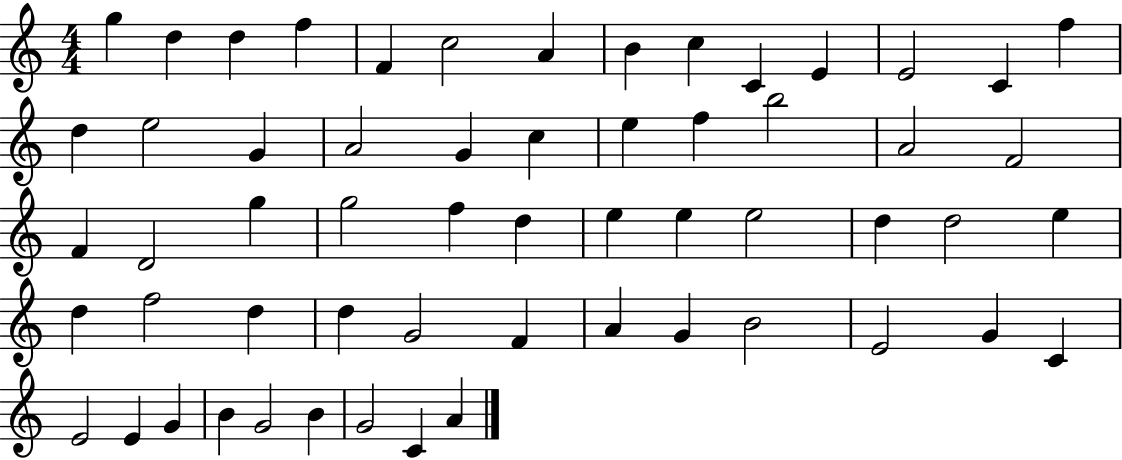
{
  \clef treble
  \numericTimeSignature
  \time 4/4
  \key c \major
  g''4 d''4 d''4 f''4 | f'4 c''2 a'4 | b'4 c''4 c'4 e'4 | e'2 c'4 f''4 | \break d''4 e''2 g'4 | a'2 g'4 c''4 | e''4 f''4 b''2 | a'2 f'2 | \break f'4 d'2 g''4 | g''2 f''4 d''4 | e''4 e''4 e''2 | d''4 d''2 e''4 | \break d''4 f''2 d''4 | d''4 g'2 f'4 | a'4 g'4 b'2 | e'2 g'4 c'4 | \break e'2 e'4 g'4 | b'4 g'2 b'4 | g'2 c'4 a'4 | \bar "|."
}